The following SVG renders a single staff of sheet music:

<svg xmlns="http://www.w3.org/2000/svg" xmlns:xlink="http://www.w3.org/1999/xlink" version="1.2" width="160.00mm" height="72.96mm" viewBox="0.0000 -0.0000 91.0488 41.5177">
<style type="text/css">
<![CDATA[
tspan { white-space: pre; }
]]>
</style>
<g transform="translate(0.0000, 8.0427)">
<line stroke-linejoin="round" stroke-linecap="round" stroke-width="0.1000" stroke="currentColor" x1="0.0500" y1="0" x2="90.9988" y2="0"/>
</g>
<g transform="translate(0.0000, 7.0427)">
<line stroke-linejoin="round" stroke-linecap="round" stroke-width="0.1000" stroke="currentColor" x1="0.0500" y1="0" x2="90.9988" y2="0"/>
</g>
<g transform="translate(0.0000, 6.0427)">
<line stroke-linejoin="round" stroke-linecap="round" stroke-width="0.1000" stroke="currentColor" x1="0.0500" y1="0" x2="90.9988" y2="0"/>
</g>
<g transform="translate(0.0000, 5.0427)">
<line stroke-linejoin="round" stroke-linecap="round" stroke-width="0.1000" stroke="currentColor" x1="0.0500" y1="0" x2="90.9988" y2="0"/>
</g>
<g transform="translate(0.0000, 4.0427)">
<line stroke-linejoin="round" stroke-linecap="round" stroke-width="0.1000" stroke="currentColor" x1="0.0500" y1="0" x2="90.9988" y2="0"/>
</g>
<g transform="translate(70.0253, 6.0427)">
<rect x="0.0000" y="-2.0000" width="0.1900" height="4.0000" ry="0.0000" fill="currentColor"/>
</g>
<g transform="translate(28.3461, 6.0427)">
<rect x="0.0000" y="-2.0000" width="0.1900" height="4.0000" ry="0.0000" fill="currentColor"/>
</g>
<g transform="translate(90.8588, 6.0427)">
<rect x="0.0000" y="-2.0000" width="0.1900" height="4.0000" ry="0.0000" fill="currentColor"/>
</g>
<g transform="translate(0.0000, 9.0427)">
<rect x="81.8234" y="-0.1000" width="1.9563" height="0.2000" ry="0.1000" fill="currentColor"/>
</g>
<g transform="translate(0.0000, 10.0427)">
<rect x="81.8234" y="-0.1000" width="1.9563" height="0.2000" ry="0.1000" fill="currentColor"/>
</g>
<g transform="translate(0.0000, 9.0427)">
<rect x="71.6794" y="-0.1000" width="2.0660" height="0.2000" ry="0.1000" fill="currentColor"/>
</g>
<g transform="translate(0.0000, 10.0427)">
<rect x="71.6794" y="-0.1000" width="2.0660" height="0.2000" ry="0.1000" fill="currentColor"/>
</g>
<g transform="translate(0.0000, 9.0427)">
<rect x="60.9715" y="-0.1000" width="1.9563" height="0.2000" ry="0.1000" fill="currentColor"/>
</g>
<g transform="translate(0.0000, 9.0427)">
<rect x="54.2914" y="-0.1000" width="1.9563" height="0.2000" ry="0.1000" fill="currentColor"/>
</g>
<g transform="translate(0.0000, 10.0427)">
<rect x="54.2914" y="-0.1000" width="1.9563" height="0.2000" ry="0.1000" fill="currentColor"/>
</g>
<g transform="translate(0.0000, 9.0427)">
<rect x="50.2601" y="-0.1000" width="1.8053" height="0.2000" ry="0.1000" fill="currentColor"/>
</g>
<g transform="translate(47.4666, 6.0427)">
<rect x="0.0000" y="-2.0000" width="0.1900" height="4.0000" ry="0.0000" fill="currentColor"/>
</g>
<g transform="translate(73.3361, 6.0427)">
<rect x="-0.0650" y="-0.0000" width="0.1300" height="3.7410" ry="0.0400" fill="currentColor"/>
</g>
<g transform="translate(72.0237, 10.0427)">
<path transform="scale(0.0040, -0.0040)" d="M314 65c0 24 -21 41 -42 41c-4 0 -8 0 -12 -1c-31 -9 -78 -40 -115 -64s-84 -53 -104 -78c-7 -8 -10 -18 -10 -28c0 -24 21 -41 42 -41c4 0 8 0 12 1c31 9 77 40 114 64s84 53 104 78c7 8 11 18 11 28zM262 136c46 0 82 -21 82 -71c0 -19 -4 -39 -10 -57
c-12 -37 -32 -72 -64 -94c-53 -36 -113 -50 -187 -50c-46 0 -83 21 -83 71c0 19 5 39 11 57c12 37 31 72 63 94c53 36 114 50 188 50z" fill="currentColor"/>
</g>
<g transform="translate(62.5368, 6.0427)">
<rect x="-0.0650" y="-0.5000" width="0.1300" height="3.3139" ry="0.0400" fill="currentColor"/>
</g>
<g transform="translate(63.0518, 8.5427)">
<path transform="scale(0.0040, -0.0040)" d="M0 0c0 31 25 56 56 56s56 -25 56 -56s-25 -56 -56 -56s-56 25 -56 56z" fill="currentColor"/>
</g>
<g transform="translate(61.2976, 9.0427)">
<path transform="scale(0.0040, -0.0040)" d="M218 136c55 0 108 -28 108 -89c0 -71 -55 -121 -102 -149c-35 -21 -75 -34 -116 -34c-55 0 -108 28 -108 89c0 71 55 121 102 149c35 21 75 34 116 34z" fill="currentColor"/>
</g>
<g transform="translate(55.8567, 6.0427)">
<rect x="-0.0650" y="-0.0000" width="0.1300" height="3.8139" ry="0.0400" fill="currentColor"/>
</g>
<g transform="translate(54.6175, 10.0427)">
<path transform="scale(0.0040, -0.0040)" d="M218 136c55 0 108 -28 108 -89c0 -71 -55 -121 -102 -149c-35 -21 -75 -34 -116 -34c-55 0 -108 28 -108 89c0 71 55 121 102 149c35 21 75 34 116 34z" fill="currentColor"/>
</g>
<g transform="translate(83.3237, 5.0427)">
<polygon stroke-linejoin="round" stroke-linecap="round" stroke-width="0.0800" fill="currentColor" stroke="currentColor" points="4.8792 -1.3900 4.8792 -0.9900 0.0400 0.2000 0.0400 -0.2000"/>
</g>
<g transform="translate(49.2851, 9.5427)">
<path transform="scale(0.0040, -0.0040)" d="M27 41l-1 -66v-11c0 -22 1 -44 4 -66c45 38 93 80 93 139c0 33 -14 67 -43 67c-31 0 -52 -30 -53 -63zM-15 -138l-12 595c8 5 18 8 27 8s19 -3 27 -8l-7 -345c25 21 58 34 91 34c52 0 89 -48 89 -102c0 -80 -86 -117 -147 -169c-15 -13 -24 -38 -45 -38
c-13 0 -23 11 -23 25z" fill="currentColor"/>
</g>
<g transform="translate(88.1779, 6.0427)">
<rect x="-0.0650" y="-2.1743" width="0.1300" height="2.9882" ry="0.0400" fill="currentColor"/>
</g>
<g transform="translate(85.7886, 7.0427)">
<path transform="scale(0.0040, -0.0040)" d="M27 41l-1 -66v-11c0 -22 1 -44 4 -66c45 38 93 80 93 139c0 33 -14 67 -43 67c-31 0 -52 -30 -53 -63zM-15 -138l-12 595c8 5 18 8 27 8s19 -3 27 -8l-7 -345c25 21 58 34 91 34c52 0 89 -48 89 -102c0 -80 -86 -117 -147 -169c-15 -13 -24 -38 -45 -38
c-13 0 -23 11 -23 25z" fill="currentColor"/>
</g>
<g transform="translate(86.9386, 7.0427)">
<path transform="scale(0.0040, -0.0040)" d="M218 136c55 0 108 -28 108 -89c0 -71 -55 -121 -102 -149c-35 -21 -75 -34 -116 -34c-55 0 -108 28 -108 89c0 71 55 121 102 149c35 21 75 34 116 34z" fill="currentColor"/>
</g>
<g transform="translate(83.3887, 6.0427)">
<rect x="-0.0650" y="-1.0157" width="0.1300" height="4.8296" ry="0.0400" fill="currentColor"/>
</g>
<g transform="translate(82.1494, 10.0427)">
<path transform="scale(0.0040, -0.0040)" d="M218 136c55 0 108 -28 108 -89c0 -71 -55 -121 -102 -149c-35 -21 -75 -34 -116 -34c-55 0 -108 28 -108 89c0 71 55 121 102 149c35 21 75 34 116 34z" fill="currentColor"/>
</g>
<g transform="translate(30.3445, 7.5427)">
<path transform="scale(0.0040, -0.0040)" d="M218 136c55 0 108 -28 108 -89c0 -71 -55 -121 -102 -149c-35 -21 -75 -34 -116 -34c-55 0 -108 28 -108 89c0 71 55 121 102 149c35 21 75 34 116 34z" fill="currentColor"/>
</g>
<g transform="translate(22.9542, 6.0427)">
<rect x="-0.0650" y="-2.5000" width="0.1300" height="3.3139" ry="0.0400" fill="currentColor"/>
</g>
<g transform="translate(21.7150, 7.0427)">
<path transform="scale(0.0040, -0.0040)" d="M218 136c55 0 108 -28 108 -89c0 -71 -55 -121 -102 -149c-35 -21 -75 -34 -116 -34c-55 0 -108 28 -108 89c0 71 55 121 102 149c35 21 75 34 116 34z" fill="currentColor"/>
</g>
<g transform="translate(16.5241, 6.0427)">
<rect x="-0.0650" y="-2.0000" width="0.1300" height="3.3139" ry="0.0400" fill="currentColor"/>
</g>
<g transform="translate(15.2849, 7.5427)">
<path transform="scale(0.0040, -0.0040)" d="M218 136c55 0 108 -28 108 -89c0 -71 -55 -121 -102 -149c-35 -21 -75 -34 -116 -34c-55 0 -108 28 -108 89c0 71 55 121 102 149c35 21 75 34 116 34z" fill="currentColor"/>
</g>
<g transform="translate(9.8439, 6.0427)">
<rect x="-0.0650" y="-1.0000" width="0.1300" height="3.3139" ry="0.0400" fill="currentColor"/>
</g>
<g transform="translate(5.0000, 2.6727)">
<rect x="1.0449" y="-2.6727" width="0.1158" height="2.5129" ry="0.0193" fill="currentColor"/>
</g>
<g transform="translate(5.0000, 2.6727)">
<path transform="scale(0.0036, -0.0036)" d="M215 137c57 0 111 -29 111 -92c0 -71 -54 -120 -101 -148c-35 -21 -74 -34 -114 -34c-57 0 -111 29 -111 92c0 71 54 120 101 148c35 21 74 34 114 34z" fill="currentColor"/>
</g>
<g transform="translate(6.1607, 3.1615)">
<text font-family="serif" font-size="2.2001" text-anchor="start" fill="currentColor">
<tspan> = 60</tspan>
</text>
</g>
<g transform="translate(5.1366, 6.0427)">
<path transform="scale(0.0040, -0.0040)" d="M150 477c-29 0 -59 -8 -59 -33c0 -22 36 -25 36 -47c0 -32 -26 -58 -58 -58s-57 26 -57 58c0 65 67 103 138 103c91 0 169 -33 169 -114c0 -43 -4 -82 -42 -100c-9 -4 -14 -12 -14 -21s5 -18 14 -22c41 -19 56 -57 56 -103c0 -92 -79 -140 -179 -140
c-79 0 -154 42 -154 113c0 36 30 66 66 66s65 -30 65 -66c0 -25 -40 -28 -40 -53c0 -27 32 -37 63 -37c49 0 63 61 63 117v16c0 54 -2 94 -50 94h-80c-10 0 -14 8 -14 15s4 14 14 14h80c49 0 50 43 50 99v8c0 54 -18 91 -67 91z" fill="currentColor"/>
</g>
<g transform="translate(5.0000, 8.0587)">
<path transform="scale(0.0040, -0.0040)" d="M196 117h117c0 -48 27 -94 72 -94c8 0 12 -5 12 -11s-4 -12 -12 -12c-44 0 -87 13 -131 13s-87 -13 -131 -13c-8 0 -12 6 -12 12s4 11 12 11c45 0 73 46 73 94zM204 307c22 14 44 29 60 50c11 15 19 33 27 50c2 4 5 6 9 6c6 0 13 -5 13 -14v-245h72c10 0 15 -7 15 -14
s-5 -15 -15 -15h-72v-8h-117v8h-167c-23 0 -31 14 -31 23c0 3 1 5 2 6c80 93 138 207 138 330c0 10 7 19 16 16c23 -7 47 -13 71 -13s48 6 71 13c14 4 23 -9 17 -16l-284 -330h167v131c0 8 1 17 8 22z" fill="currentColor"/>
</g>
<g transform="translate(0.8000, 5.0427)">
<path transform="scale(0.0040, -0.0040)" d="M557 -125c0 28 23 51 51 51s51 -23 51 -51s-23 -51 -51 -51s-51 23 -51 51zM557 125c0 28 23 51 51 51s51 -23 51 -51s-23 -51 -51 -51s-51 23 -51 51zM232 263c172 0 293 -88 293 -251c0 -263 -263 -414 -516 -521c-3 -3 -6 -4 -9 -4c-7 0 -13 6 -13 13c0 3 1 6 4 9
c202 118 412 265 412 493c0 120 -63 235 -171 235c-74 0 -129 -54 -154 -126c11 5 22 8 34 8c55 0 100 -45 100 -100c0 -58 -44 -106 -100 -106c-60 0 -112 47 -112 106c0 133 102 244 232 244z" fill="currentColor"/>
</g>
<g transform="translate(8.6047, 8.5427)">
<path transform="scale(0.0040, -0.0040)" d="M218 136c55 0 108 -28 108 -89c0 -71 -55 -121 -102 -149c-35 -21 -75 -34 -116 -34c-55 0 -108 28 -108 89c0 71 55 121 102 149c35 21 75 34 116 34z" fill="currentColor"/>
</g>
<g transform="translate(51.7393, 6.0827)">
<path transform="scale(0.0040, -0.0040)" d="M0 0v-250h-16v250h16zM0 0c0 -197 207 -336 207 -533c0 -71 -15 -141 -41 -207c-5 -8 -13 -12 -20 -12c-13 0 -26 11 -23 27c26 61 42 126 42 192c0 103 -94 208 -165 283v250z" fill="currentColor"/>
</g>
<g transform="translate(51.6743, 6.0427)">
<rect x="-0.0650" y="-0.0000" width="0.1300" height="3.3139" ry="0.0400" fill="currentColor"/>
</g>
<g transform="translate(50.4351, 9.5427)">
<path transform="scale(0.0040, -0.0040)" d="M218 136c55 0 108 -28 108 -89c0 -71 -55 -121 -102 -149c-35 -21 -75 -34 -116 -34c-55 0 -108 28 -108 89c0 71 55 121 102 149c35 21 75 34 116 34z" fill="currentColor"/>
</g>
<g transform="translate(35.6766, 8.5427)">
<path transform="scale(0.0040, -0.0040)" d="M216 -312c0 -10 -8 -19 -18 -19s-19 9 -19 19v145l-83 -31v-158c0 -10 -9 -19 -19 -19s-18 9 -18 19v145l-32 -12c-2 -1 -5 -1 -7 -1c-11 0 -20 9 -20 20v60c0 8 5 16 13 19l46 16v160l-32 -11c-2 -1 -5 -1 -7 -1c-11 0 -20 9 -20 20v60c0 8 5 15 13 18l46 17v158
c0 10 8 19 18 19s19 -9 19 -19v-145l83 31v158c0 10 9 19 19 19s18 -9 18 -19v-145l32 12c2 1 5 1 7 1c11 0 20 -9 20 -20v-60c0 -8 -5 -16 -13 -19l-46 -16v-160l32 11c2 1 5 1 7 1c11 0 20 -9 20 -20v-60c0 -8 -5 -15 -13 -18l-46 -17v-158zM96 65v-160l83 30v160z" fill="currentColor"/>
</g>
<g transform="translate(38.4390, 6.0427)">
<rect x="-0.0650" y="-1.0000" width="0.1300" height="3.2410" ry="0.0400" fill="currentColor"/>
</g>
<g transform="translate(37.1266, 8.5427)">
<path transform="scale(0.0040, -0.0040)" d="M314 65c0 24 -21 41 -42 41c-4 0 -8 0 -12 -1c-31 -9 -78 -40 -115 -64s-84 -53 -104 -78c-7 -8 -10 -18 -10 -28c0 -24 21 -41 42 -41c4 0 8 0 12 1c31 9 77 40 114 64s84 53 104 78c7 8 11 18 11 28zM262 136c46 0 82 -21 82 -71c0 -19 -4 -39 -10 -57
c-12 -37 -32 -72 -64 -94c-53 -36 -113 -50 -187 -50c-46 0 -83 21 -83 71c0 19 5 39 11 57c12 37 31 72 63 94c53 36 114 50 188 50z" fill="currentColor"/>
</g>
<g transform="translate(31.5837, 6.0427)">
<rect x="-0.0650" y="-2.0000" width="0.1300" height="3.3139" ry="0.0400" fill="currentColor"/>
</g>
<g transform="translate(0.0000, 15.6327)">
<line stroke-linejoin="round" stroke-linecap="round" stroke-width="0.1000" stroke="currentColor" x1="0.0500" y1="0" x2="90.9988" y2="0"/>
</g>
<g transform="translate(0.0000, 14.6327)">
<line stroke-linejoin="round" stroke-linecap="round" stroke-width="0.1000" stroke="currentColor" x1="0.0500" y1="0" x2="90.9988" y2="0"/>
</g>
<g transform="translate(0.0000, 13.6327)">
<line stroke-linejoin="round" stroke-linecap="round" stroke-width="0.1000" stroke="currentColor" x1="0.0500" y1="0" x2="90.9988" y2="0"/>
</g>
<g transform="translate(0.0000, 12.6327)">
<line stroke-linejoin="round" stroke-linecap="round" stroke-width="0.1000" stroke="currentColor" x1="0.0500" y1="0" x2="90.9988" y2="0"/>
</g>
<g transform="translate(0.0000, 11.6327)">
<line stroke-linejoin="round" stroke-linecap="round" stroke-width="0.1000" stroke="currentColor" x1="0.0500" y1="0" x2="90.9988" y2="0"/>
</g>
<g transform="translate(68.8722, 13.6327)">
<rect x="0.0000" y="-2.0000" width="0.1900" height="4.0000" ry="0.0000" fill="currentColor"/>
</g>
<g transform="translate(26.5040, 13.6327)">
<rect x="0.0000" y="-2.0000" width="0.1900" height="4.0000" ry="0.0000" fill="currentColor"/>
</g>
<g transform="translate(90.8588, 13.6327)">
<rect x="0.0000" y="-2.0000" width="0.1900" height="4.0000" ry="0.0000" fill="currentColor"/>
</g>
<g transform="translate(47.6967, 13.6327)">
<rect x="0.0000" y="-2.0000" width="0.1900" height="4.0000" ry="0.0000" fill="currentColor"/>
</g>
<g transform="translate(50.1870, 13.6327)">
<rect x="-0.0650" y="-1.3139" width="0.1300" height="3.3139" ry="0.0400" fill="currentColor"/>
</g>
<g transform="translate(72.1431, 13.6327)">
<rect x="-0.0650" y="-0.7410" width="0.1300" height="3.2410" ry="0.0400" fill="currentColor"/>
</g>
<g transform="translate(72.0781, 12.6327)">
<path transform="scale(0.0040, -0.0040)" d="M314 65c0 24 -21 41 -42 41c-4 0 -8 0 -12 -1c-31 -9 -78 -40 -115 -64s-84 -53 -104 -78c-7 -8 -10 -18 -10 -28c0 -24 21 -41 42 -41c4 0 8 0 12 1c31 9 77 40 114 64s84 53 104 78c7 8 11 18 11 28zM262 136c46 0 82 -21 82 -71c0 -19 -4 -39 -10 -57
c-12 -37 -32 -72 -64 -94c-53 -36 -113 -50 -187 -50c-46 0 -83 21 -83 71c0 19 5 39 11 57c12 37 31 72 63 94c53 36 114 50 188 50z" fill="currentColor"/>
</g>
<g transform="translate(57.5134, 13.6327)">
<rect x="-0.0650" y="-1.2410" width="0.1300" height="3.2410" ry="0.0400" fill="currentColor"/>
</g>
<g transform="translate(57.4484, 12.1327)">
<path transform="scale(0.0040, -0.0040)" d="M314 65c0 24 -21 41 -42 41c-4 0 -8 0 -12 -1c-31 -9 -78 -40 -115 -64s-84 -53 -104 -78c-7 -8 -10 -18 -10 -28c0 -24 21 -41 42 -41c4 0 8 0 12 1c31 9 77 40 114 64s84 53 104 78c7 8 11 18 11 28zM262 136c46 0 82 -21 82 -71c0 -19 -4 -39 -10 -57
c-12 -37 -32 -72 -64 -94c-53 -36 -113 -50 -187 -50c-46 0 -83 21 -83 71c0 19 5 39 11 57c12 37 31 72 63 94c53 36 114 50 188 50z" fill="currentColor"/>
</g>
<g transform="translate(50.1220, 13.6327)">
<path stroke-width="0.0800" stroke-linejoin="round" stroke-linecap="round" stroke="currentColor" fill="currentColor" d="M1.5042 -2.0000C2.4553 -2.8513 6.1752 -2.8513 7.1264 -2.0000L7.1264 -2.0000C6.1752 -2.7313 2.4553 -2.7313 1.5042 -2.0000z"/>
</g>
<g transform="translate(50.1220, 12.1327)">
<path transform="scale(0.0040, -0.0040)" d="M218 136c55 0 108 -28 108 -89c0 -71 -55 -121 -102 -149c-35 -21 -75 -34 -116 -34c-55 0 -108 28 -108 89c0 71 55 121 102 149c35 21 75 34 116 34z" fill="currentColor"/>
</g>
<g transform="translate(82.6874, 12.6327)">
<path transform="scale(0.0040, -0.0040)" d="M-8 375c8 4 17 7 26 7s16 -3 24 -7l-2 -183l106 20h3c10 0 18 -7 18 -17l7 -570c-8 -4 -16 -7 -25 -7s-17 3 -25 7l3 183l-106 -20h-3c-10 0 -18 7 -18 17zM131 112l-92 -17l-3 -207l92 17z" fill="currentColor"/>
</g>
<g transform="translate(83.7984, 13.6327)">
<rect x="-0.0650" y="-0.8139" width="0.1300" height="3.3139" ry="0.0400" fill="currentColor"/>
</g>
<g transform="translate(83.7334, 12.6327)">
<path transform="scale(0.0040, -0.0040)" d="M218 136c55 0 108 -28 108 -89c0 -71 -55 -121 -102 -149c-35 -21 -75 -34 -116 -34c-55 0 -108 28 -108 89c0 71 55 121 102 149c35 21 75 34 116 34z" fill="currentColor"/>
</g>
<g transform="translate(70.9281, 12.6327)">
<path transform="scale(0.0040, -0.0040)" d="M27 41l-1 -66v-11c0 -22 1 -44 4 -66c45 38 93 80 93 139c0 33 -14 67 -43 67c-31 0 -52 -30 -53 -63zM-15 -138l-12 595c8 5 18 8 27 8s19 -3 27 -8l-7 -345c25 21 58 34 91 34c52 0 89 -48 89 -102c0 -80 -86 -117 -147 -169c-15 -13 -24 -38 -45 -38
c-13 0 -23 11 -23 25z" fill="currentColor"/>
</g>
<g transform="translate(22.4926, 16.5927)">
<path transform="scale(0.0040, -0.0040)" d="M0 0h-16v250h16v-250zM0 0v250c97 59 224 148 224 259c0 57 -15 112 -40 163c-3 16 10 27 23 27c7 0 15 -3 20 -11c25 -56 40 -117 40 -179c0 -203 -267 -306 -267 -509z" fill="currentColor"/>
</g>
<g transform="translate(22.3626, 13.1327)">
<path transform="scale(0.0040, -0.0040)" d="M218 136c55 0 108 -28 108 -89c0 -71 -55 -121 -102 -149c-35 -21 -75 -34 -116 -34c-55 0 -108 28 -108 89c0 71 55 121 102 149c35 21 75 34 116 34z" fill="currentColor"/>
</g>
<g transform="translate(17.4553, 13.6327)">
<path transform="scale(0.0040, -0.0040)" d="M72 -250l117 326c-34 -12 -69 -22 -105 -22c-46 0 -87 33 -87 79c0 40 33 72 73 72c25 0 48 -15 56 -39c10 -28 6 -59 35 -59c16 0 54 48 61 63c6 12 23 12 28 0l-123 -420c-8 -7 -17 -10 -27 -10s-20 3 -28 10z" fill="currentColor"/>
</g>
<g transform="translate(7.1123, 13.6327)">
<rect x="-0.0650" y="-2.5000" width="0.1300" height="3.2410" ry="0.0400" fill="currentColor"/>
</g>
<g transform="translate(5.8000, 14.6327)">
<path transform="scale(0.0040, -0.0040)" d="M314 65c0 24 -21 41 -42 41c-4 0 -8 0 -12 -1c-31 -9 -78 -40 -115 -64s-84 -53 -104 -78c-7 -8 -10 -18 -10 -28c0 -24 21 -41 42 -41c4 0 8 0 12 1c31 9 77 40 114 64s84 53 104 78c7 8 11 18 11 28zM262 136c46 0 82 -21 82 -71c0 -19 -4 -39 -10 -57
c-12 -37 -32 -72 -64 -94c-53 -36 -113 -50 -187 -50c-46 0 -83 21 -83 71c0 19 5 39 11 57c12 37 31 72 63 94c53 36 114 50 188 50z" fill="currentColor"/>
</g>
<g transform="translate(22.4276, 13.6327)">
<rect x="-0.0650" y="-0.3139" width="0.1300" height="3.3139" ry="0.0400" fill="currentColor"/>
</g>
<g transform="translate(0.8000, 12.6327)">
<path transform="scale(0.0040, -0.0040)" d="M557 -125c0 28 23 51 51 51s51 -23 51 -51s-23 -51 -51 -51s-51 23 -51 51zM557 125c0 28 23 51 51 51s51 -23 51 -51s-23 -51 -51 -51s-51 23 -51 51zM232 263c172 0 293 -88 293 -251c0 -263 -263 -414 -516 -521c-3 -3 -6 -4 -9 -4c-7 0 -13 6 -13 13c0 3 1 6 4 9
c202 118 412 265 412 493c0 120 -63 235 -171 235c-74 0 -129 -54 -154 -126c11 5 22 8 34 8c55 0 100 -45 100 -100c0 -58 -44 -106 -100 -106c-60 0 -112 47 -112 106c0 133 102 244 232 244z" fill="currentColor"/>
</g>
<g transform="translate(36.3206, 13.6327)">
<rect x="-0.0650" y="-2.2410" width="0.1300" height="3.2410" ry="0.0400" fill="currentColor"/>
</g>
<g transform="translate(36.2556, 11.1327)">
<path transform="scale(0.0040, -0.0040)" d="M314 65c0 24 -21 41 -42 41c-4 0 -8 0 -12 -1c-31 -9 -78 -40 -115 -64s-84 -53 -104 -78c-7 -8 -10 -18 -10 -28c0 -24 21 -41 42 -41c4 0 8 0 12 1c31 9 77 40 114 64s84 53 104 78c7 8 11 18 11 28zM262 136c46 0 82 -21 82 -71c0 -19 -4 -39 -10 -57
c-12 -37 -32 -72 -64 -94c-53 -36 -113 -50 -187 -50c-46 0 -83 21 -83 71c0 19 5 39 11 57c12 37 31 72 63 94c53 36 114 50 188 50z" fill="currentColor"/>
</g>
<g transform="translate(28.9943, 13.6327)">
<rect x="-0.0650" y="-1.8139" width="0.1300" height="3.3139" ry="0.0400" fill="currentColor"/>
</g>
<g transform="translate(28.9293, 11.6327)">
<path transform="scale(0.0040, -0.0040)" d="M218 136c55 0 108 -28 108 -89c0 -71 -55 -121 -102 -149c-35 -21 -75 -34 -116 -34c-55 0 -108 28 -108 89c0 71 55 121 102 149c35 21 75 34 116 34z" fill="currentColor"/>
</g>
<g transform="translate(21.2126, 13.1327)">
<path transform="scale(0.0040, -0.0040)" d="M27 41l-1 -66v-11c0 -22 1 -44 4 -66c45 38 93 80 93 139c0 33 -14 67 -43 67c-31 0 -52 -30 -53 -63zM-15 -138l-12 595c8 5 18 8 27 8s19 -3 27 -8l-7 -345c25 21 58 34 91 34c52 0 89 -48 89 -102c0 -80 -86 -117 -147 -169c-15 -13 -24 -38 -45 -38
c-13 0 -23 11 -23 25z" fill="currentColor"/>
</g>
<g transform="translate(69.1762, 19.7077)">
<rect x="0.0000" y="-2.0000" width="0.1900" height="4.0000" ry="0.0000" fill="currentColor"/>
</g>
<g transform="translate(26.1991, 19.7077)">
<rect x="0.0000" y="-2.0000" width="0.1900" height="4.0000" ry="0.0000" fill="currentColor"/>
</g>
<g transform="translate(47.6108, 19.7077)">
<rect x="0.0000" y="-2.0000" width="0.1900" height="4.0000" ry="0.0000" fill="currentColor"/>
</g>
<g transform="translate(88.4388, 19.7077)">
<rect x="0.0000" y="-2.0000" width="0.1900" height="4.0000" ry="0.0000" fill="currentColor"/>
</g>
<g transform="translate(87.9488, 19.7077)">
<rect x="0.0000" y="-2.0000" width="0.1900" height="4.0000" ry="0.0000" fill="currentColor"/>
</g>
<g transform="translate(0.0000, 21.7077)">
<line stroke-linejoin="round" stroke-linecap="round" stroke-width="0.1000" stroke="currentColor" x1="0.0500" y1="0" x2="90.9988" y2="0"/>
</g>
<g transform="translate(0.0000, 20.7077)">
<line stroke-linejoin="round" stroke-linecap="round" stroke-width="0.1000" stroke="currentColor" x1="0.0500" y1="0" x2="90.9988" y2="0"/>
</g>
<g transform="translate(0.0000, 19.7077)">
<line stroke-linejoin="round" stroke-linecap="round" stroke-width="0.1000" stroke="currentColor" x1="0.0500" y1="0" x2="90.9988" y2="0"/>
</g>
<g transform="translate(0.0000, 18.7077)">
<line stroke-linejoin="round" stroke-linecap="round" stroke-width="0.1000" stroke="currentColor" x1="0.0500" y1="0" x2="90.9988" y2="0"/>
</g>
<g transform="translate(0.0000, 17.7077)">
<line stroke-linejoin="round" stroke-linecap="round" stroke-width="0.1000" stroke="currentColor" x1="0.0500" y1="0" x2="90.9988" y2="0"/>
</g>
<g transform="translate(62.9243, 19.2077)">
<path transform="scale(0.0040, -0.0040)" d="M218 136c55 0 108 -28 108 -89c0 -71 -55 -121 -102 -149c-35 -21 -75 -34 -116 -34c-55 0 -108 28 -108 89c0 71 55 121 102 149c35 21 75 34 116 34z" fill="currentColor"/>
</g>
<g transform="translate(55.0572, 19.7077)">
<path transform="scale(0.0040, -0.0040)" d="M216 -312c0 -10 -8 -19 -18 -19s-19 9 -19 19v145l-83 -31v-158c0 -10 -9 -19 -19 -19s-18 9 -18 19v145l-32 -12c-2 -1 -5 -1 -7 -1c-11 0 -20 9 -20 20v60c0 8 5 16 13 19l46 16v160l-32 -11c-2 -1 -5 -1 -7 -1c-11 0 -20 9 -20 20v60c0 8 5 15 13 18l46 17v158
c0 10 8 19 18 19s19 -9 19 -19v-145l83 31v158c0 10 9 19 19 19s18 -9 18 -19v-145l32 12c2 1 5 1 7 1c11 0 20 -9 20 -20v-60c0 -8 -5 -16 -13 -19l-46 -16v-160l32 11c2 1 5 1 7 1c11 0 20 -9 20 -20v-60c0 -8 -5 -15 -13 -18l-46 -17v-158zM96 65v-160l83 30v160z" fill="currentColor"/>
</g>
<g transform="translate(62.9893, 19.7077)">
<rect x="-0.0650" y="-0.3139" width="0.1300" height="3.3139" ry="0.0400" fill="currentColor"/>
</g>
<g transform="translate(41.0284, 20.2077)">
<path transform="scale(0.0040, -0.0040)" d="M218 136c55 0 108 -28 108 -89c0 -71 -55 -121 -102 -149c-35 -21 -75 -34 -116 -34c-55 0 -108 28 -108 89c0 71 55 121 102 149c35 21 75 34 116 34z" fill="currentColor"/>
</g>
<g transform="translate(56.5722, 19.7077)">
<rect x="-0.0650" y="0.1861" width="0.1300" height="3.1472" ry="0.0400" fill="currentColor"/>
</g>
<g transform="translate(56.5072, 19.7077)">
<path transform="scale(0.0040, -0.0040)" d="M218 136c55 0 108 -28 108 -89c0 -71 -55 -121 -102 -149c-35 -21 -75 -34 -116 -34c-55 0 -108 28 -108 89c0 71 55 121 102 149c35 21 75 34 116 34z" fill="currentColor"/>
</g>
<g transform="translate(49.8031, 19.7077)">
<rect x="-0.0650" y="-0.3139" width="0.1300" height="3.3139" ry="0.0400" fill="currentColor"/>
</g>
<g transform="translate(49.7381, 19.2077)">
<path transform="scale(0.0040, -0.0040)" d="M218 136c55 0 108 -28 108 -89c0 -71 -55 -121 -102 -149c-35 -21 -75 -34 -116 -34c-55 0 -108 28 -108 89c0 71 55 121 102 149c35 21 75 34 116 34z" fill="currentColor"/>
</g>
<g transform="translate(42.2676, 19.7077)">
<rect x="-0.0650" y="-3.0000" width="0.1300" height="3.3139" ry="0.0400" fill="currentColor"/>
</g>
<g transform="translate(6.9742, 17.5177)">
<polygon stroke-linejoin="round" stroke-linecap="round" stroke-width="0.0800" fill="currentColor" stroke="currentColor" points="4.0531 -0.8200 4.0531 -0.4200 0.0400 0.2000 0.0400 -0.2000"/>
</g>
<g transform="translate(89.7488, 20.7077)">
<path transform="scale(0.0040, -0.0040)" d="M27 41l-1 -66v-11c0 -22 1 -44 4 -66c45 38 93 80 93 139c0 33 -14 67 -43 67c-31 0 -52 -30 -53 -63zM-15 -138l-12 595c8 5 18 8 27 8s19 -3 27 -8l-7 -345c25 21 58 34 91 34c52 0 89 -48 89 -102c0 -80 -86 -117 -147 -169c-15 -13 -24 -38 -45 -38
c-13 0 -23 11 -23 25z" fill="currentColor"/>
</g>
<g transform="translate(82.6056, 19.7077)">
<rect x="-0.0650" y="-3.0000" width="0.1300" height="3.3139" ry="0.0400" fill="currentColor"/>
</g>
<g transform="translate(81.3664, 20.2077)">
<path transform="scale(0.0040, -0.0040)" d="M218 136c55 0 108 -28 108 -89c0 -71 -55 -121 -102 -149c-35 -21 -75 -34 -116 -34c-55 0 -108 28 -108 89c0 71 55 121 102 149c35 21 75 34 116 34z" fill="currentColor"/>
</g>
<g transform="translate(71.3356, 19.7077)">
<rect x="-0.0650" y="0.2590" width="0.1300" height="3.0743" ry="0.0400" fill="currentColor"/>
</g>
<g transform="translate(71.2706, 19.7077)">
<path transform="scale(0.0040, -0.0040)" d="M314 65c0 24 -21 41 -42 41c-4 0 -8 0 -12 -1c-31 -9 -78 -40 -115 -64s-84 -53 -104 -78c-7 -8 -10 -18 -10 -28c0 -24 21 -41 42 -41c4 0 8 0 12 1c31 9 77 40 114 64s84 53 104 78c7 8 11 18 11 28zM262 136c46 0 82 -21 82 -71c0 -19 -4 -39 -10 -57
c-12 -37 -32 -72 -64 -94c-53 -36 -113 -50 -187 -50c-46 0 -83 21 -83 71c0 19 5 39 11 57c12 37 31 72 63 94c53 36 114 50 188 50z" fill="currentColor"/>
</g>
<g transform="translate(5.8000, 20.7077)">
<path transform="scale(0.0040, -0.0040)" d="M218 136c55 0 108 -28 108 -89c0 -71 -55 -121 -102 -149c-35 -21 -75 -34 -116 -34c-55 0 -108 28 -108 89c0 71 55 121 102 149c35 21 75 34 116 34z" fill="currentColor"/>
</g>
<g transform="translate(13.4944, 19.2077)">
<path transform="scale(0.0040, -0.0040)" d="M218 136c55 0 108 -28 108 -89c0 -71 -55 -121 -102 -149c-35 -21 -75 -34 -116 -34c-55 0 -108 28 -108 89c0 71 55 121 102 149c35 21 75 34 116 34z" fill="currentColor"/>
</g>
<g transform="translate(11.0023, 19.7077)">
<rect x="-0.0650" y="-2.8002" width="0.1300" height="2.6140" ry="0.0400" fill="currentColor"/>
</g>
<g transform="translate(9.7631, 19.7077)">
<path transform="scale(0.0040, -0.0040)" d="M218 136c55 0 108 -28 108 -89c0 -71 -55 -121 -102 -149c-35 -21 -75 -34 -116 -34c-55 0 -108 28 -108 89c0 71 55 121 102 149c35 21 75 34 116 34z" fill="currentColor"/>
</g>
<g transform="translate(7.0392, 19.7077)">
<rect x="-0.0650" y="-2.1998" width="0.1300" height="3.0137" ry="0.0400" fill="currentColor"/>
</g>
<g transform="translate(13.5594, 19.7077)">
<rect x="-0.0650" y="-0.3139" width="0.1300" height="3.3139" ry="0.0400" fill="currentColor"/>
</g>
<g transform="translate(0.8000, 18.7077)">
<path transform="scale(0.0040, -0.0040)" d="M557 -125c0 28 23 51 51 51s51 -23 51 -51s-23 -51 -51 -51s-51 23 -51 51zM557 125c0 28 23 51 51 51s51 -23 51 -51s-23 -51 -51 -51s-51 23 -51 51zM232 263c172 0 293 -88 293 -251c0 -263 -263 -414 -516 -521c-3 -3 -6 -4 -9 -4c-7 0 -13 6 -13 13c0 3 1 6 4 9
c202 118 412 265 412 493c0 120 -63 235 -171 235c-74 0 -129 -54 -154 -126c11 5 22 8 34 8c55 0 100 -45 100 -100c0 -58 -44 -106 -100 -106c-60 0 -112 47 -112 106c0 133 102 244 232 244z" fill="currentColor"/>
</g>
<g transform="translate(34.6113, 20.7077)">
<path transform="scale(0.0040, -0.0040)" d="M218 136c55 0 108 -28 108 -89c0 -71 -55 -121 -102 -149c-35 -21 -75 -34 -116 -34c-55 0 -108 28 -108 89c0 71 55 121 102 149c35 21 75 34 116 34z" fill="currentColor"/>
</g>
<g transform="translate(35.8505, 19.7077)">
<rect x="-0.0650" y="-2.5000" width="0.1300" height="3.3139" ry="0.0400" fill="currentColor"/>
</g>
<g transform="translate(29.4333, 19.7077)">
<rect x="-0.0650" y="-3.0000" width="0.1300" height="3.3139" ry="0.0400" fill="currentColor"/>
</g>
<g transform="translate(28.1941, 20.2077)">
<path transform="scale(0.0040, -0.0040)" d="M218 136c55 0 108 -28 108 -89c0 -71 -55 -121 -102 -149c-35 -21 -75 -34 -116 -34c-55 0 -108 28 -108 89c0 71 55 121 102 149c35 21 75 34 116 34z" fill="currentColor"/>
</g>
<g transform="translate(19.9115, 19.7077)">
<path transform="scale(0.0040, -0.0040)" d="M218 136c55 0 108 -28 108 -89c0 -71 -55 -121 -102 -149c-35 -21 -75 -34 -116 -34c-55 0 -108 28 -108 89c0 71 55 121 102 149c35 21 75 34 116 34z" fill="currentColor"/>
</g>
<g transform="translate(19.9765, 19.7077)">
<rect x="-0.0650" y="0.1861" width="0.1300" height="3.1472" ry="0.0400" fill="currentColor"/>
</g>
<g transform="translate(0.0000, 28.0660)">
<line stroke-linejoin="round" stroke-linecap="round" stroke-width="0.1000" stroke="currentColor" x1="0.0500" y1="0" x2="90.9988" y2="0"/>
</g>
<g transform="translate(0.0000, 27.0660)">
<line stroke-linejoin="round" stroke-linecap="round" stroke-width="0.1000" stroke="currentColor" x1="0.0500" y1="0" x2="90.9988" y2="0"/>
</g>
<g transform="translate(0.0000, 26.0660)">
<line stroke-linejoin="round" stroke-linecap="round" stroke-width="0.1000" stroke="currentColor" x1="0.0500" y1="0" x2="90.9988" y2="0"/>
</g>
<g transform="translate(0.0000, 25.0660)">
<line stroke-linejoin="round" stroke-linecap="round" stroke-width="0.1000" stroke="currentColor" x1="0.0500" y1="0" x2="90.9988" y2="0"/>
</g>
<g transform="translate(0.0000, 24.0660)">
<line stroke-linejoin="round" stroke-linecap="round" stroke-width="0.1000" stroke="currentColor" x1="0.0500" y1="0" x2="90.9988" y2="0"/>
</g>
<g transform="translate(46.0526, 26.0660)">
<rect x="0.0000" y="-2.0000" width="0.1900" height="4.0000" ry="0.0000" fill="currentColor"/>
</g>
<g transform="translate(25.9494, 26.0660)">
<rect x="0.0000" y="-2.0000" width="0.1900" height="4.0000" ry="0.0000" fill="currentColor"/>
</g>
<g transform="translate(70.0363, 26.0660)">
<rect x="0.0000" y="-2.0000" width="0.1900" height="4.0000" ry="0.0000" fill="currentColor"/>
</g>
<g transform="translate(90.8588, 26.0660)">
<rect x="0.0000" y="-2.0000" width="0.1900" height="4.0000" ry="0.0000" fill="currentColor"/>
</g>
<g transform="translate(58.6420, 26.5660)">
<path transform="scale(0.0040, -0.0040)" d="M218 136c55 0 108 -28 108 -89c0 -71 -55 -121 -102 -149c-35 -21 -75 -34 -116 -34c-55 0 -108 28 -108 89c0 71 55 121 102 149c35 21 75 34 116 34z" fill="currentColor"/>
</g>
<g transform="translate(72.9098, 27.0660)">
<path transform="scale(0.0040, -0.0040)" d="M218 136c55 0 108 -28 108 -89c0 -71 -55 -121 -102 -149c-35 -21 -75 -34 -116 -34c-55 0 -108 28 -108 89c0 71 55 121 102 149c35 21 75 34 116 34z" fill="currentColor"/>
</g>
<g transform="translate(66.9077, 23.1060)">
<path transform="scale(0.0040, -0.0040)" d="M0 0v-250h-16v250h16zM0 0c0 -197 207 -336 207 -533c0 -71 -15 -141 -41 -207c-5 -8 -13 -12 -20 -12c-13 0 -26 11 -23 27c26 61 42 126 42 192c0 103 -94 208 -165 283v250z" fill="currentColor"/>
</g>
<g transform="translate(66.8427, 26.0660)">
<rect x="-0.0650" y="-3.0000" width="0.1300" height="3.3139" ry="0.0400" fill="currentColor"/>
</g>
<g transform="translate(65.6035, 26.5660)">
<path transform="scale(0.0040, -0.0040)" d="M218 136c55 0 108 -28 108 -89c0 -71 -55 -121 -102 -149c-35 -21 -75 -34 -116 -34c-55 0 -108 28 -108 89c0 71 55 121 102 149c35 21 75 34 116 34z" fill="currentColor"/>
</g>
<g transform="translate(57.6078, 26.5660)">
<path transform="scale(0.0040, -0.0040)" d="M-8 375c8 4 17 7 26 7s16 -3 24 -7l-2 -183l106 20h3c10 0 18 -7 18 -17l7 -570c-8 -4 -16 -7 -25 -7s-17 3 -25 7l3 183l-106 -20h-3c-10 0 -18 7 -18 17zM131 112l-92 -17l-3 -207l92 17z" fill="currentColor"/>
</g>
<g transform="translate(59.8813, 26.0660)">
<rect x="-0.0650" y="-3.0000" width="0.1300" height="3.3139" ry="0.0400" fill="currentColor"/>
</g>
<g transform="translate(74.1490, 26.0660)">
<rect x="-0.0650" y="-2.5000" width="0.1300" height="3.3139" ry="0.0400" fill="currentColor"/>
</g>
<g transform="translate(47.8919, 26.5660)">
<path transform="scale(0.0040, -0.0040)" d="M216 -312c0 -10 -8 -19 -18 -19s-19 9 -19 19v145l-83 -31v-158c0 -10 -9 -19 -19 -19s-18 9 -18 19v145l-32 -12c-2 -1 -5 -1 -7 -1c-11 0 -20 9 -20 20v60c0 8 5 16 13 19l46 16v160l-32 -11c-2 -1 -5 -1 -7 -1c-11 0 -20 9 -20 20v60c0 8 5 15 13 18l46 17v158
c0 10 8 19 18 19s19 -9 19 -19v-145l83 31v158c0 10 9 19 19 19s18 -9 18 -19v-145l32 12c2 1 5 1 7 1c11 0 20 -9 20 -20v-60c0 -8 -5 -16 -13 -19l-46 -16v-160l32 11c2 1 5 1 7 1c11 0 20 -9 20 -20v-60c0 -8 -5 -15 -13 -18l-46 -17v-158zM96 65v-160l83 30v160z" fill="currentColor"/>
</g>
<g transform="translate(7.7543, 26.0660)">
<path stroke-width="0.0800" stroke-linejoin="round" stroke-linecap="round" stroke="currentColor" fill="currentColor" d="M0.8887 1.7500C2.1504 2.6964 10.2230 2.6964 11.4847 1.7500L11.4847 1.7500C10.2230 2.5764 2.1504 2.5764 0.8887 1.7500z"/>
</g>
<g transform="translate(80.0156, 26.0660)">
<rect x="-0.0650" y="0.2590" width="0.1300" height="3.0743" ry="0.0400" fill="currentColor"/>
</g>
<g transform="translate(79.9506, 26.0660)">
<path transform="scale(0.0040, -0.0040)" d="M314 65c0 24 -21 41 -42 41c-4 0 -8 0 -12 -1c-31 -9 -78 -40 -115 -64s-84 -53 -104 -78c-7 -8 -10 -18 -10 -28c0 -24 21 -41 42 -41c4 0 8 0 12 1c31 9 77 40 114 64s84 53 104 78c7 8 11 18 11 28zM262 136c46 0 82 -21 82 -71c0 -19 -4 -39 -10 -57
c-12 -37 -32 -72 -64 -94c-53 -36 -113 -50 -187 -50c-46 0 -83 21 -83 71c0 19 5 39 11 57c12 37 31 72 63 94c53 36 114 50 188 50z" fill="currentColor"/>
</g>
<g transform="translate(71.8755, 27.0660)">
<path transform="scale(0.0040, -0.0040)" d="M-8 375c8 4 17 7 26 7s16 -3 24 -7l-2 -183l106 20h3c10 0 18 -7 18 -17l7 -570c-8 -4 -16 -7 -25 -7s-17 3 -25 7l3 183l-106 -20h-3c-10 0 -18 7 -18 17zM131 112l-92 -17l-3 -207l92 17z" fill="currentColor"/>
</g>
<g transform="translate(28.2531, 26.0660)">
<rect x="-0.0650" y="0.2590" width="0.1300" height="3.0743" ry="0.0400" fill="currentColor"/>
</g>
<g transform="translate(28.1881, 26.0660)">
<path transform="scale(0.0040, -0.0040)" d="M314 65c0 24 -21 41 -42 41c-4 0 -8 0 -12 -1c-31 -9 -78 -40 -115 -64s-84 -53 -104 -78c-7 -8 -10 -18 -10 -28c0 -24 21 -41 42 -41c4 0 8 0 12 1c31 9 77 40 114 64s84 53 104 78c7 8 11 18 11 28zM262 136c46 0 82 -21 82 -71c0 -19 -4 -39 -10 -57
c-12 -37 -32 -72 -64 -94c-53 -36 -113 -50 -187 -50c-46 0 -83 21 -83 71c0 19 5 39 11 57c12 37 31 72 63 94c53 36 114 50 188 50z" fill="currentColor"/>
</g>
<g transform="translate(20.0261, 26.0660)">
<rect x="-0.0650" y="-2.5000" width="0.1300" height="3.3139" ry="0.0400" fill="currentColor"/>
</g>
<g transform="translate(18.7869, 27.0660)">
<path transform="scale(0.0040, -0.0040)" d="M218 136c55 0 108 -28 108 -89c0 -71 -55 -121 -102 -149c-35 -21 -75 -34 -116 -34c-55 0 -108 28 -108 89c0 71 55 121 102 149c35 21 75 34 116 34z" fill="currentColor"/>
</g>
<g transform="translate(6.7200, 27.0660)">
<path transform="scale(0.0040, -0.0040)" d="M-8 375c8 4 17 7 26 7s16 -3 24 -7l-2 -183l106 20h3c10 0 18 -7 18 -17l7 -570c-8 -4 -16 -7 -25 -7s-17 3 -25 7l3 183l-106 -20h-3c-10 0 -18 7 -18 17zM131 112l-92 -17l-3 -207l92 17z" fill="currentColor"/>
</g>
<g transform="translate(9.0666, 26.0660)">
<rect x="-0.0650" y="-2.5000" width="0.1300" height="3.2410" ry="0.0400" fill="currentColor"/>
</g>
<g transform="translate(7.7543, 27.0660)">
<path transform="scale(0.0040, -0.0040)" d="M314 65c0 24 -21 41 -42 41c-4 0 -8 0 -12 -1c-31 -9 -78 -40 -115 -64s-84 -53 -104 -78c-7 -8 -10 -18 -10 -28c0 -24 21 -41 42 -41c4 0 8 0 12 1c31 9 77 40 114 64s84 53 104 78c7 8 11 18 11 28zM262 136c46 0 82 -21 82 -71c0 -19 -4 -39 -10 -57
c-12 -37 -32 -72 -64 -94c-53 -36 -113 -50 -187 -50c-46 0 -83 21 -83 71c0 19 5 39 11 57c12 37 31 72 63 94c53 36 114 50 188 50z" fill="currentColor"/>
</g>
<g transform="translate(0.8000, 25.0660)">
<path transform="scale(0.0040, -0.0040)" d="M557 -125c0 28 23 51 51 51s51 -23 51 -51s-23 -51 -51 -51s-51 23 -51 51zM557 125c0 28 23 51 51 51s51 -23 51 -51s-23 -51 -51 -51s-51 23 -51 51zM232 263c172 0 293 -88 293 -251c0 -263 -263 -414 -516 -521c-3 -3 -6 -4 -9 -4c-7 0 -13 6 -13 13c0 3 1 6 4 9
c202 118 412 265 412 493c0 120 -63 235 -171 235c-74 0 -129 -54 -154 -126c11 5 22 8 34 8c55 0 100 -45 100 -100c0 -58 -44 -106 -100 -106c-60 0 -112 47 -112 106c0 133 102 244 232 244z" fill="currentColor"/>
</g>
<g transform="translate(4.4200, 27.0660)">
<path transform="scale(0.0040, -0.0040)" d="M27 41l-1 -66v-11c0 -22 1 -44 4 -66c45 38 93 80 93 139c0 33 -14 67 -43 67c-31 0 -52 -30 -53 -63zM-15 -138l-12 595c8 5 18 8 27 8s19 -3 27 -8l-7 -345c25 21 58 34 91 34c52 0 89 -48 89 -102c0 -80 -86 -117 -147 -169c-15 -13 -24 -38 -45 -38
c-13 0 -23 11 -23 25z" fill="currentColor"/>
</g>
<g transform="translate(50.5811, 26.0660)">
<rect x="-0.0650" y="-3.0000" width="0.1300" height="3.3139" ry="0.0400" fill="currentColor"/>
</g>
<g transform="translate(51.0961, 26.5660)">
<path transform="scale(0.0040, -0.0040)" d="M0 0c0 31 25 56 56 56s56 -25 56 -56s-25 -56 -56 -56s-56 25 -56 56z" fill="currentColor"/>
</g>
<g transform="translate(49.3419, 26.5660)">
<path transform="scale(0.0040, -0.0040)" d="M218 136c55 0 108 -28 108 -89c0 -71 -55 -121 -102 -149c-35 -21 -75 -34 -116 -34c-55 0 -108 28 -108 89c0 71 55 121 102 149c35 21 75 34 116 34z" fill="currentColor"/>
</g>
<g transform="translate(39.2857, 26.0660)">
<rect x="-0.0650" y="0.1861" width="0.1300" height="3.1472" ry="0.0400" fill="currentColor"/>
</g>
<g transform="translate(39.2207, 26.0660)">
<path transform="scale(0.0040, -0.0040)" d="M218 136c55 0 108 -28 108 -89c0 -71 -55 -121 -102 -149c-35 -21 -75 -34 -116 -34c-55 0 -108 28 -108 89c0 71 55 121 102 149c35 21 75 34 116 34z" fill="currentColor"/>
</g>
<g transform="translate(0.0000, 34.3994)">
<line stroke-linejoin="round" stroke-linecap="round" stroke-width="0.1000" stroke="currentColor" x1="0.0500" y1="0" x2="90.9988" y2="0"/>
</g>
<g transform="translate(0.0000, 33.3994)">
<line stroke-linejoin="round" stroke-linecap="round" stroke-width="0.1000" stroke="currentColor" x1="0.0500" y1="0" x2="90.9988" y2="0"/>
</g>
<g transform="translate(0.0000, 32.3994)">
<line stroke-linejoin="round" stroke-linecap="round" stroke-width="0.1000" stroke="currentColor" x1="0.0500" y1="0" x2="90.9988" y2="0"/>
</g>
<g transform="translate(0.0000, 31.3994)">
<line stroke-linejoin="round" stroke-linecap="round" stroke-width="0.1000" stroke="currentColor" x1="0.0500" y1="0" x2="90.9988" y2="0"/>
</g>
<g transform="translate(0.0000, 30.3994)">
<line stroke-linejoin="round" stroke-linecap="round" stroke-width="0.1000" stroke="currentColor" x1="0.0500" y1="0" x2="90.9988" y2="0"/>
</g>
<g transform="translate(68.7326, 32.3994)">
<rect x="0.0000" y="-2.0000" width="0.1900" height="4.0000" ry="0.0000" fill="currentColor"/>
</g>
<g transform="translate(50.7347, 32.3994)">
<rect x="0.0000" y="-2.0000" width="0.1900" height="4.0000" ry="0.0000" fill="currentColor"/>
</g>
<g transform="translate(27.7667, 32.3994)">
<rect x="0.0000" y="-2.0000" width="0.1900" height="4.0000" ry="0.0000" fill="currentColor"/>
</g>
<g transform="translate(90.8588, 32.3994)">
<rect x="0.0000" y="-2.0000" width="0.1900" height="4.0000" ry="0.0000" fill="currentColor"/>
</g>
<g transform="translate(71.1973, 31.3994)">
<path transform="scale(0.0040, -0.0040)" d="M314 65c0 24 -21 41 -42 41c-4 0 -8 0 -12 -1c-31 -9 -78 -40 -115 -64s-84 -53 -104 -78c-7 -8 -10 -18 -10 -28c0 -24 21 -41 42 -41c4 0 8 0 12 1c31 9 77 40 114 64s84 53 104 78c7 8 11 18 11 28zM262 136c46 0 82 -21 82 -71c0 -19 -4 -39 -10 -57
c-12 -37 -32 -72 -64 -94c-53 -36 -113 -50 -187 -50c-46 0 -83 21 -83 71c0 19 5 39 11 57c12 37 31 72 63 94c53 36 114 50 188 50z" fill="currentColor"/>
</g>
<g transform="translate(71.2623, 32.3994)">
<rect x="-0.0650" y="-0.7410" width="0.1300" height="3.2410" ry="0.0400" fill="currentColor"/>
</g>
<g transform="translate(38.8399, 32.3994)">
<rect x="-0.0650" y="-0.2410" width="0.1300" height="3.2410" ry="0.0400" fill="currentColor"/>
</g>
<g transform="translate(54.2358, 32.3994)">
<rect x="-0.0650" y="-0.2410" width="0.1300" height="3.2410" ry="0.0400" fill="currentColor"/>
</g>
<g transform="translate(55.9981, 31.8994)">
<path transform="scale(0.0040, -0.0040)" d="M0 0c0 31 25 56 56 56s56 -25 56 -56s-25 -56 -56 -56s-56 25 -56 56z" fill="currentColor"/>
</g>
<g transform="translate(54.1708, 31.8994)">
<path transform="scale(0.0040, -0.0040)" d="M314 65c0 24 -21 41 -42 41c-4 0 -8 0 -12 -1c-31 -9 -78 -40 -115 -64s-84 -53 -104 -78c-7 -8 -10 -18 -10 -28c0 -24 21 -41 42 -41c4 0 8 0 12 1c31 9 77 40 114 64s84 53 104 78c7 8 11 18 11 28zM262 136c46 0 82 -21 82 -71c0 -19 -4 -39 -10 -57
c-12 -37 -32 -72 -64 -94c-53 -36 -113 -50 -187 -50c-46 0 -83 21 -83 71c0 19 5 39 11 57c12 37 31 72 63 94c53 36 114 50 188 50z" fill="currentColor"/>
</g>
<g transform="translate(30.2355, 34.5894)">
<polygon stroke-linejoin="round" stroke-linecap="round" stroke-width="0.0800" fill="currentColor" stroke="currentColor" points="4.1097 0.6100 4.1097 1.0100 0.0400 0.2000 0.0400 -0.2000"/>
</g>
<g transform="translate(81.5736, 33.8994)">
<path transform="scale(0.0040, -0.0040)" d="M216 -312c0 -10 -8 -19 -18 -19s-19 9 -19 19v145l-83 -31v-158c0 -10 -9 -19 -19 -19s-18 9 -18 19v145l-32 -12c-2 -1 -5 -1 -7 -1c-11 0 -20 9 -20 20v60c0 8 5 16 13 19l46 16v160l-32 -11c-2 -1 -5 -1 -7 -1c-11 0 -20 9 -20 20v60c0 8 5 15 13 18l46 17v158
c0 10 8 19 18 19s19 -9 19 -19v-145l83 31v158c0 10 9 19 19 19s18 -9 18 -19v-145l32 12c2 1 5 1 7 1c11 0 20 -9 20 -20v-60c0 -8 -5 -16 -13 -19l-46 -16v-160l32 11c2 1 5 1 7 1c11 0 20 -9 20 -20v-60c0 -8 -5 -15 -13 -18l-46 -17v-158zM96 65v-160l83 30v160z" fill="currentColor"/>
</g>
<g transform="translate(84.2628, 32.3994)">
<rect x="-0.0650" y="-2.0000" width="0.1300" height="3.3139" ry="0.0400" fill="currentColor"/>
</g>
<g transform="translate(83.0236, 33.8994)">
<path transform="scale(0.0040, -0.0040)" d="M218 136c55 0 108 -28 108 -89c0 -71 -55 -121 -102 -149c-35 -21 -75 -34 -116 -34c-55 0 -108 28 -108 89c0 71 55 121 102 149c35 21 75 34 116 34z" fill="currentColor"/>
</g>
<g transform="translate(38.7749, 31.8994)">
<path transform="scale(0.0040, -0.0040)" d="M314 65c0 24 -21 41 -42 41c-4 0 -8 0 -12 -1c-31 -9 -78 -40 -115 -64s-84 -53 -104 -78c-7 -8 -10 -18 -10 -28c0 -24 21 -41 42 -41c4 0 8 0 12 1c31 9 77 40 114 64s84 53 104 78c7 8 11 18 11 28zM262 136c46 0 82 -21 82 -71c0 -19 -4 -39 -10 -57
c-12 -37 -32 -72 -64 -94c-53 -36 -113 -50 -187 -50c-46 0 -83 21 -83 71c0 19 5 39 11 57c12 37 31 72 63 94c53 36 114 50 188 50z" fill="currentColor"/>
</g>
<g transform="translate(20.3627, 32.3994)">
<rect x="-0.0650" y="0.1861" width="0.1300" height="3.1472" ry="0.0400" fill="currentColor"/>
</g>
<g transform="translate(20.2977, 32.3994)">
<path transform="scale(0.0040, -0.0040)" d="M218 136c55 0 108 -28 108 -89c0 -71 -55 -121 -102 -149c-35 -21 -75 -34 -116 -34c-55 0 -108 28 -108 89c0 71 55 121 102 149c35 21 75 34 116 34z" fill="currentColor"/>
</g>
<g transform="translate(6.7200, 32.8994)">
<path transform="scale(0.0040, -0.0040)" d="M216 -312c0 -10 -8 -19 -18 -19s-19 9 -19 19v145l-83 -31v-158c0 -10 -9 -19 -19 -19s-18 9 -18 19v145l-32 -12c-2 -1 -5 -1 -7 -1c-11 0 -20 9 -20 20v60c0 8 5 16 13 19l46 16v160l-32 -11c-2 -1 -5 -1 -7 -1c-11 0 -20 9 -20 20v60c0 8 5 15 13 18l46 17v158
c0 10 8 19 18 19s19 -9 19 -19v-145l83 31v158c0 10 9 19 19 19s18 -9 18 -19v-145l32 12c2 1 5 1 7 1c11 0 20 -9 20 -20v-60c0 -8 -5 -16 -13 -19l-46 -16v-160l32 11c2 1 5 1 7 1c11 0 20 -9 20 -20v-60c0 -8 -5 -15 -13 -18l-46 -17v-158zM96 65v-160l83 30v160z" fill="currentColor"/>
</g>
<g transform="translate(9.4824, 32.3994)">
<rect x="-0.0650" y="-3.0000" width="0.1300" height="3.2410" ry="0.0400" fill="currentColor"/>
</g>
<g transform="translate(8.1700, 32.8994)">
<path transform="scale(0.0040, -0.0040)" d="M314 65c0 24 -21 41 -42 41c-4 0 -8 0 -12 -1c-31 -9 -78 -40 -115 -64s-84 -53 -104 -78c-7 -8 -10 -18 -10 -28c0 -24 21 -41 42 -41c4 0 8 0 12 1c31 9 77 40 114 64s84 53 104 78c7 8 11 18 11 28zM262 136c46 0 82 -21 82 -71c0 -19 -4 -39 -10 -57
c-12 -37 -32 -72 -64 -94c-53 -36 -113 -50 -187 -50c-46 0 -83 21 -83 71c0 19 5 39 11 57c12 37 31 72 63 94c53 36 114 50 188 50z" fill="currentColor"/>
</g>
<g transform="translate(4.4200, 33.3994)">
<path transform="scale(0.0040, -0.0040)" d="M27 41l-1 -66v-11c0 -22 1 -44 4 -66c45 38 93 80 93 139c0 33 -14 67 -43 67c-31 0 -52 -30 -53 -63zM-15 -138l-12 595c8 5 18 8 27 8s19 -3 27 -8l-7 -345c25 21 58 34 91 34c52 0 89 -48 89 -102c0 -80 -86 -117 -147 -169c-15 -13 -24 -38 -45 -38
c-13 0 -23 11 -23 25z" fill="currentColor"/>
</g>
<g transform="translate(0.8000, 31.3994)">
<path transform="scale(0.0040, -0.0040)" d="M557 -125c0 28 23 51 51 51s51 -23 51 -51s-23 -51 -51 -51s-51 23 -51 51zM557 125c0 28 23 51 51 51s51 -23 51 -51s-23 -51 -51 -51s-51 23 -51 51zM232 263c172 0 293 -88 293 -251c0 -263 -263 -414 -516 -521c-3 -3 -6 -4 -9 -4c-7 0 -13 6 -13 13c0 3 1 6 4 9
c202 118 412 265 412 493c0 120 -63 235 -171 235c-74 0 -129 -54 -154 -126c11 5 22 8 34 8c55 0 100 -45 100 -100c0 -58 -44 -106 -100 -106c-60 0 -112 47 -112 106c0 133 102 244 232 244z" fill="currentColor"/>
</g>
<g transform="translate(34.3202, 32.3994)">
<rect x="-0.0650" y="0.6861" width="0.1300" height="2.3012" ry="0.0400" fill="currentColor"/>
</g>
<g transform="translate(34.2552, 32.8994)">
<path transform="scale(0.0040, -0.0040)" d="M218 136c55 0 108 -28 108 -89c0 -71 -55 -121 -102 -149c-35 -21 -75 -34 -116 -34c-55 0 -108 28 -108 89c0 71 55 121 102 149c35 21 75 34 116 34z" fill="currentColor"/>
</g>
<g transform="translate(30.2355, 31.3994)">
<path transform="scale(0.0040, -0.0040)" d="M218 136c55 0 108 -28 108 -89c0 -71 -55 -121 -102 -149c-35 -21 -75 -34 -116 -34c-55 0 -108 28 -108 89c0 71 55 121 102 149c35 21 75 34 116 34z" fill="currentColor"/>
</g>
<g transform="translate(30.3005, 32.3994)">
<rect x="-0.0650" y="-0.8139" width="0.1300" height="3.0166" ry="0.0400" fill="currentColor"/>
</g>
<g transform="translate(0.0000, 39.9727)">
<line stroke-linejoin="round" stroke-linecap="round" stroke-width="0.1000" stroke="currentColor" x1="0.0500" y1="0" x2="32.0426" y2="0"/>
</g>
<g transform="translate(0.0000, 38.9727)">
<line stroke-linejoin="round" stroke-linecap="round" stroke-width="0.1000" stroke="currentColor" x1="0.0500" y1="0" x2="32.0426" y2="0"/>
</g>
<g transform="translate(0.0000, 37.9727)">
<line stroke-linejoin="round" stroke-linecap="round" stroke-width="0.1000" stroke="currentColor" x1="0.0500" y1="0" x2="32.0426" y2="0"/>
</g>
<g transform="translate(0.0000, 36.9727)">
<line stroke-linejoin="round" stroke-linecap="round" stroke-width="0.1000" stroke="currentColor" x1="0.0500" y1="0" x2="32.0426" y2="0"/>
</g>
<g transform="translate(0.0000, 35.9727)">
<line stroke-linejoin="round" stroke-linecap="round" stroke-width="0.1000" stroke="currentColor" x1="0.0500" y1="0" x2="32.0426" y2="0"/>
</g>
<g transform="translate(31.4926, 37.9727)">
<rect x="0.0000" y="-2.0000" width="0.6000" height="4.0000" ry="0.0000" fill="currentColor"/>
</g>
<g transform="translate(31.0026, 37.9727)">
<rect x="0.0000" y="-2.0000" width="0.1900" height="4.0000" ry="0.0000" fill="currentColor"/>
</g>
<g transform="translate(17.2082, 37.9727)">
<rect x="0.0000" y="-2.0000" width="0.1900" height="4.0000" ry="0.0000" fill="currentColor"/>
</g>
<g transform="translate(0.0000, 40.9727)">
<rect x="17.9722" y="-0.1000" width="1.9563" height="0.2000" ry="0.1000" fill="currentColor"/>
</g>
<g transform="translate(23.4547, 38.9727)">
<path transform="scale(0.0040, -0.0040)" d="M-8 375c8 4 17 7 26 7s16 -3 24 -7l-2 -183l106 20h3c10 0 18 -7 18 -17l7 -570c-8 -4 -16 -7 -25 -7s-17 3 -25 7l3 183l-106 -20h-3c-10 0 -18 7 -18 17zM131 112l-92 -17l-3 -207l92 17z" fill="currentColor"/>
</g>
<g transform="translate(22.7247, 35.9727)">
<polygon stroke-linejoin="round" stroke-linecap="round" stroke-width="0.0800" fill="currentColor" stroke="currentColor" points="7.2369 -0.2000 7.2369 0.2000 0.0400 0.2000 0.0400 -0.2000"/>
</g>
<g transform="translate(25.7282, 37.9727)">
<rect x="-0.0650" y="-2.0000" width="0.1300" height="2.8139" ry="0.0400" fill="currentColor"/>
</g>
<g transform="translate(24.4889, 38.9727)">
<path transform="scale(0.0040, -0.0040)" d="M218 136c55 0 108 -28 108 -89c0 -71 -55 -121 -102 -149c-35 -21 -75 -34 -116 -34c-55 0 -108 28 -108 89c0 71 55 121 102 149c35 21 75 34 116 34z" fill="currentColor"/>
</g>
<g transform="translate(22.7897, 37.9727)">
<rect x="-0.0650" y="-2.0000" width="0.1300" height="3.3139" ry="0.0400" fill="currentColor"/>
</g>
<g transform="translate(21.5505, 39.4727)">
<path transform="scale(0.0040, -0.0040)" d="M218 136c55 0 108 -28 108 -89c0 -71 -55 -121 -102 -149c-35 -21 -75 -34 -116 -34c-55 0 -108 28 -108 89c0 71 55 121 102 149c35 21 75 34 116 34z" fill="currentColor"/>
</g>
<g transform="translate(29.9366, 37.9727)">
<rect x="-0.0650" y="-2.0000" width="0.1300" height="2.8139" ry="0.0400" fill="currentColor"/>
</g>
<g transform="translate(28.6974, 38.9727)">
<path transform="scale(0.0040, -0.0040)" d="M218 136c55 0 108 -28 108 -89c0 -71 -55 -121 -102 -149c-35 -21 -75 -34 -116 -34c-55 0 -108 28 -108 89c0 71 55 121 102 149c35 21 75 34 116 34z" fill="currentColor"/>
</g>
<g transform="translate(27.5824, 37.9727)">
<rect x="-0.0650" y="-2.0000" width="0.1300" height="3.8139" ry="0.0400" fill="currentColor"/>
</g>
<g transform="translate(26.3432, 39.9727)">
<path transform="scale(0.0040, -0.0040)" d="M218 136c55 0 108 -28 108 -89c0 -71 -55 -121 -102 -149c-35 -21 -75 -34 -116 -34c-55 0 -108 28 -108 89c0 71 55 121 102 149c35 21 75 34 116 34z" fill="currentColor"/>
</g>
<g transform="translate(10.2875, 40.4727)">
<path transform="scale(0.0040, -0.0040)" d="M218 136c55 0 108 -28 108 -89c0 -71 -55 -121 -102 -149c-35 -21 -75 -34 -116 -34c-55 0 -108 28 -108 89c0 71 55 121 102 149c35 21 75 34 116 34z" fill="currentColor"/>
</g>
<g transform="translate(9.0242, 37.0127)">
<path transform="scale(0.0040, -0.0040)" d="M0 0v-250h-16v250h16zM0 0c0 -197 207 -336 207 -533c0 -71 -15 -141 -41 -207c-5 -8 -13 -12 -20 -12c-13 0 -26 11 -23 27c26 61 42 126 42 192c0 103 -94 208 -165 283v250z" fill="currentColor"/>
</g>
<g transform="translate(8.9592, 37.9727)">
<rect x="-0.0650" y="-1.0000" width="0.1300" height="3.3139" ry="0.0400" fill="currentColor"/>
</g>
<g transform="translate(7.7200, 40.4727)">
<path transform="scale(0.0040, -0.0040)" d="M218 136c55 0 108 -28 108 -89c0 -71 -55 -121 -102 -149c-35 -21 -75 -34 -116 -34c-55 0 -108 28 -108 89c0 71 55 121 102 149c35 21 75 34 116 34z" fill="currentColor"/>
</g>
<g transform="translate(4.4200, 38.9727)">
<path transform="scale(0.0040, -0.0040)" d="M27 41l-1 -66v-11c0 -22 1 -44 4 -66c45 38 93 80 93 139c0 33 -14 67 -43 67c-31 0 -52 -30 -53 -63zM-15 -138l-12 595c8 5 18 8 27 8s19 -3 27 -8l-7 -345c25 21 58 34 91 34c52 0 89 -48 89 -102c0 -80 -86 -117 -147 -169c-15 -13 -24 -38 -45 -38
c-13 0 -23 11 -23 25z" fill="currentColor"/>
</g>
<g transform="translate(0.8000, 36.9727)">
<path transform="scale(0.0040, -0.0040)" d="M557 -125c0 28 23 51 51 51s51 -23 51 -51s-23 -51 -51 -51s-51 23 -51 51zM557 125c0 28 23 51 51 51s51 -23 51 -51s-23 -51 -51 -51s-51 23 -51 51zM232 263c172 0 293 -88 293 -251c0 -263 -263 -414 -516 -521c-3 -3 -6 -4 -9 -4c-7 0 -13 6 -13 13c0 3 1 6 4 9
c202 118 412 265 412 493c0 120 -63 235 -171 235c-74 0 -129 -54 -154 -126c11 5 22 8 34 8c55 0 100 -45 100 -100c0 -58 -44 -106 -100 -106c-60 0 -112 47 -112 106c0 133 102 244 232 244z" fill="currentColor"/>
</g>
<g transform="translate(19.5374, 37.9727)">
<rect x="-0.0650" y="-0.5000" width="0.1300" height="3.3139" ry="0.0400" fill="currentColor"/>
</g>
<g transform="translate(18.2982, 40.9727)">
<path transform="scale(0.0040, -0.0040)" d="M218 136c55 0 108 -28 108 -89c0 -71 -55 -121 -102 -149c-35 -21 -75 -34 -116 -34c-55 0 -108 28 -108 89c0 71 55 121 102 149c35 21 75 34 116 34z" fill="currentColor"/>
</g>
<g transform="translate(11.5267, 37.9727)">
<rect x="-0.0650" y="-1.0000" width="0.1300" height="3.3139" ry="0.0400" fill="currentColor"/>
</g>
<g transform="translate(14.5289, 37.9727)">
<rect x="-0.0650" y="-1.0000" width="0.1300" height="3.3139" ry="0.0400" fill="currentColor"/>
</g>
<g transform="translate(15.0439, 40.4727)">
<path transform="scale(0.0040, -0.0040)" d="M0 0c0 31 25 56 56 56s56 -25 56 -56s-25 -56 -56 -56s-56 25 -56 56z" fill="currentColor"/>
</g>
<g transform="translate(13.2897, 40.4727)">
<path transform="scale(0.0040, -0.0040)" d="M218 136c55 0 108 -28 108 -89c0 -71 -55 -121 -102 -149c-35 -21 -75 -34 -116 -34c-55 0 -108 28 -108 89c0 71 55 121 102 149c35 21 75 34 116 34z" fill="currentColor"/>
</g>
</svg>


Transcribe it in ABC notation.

X:1
T:
M:3/4
L:1/8
Q:1/4=60
K:C clef=bass
F,,2 A,,2 B,,2 | A,,2 ^F,,4 | _D,, C,,2 E,,3 | C,,4 C,, _B,, |
B,,4 z _E, | A,2 B,4 | G,2- G,4 | _F,4 =F,2 |
B,, D, E,2 D,2 | C,2 B,,2 C,2 | E,2 ^D,2 E,2 | D,4 C,2 ||
K:Dm clef=bass
=B,,4- =B,,2 | D,4 D,2 | ^C,3 =C,2 =C, | =B,,2 D,4 |
^C,4 D,2 | F, C, E,4 | E,6 | F,4 ^A,,2 |
F,, F,,2 F,,3 | E,,2 A,, =B,, G,, =B,, |]